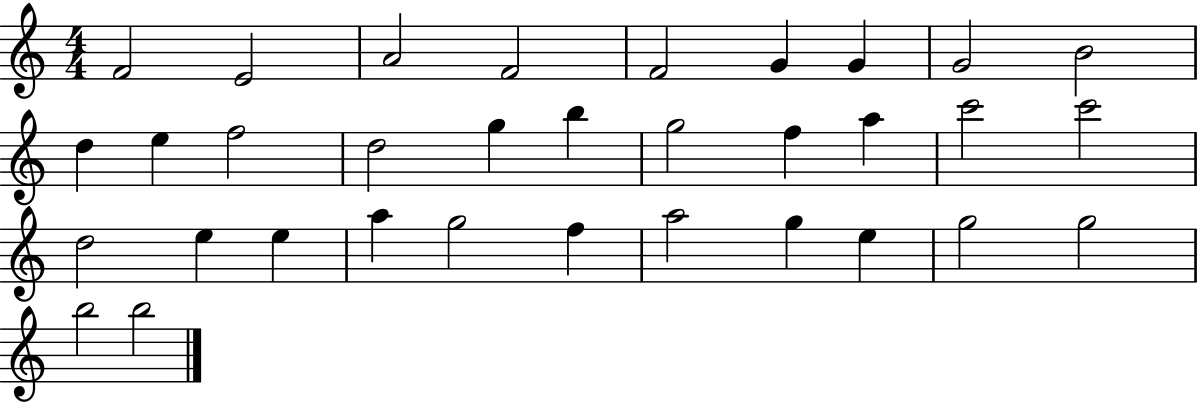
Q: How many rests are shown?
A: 0